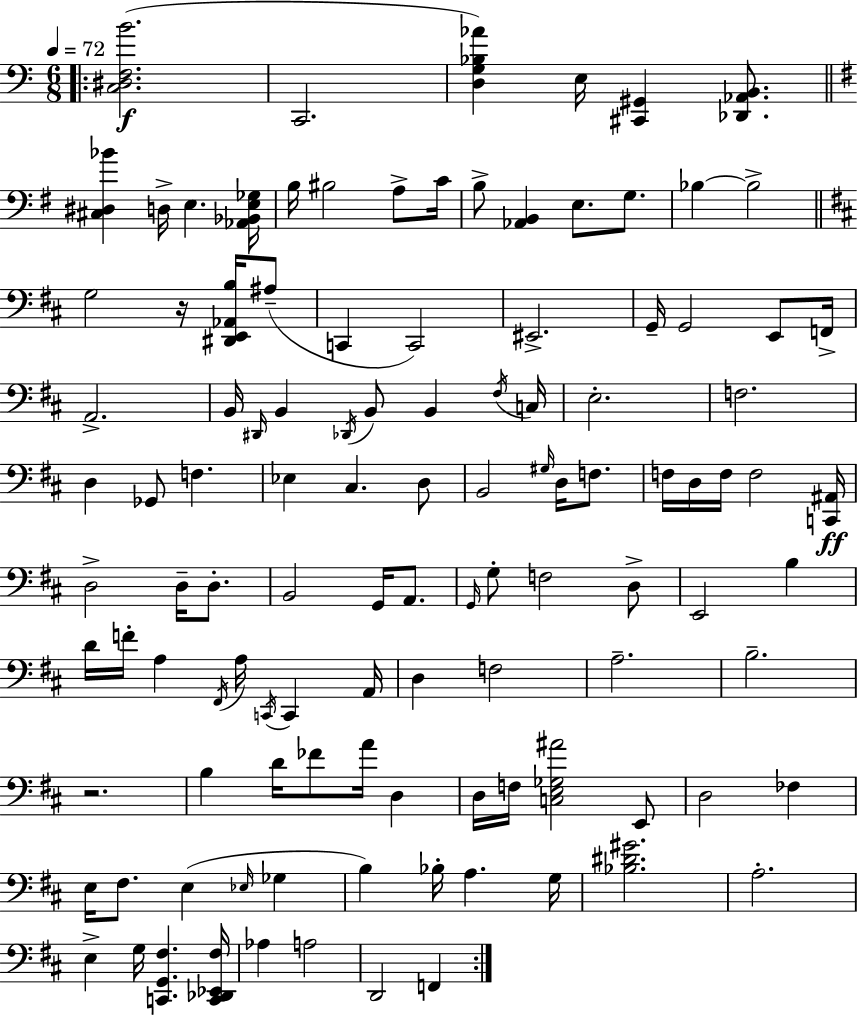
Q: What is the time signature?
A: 6/8